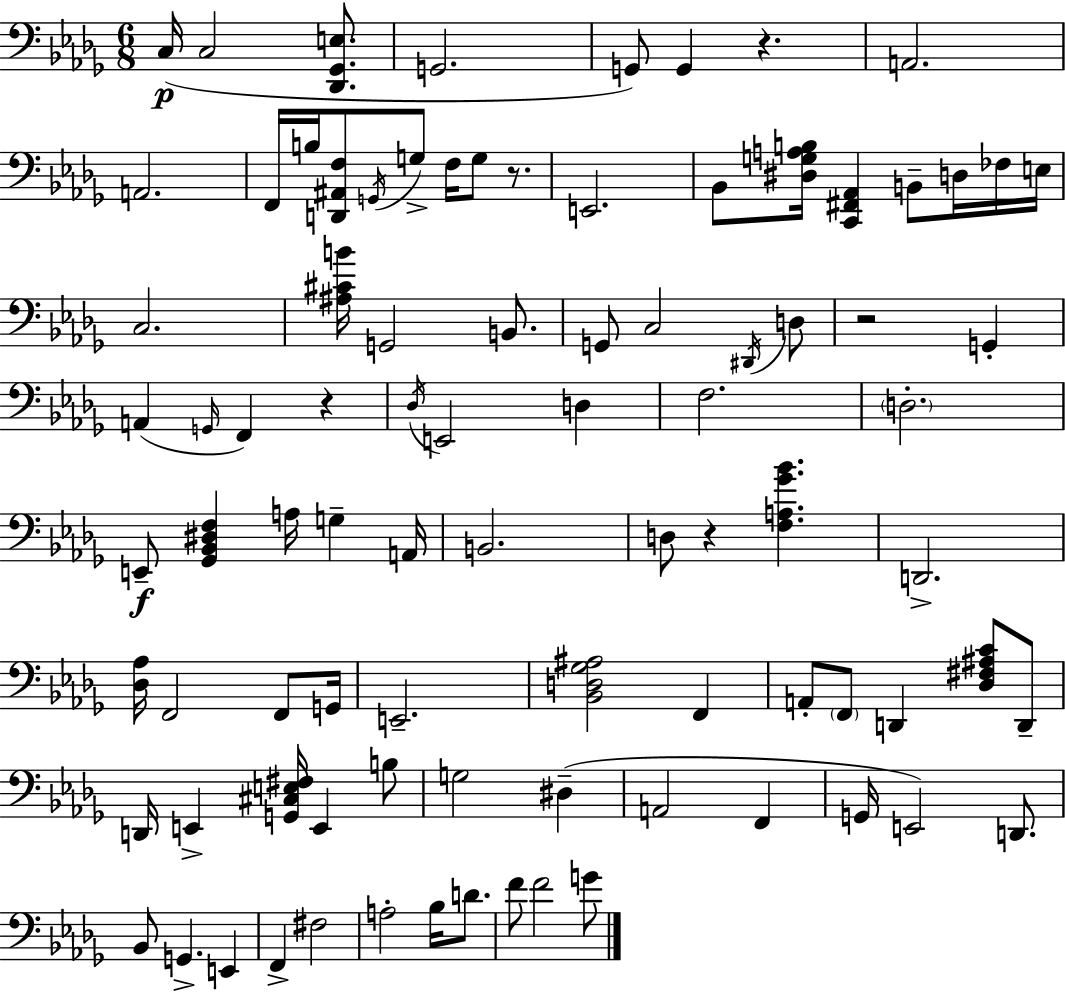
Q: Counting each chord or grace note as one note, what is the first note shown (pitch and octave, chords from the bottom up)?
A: C3